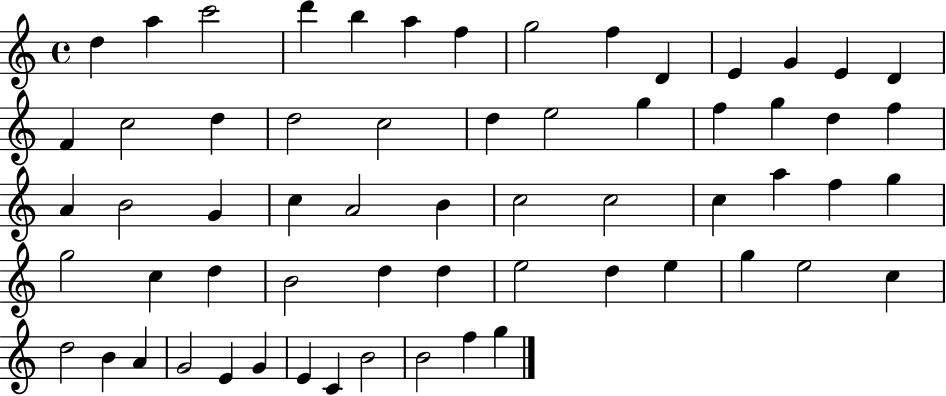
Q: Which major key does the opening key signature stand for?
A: C major